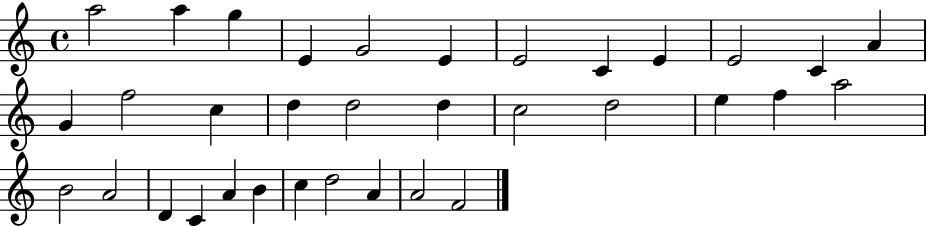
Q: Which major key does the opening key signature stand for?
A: C major